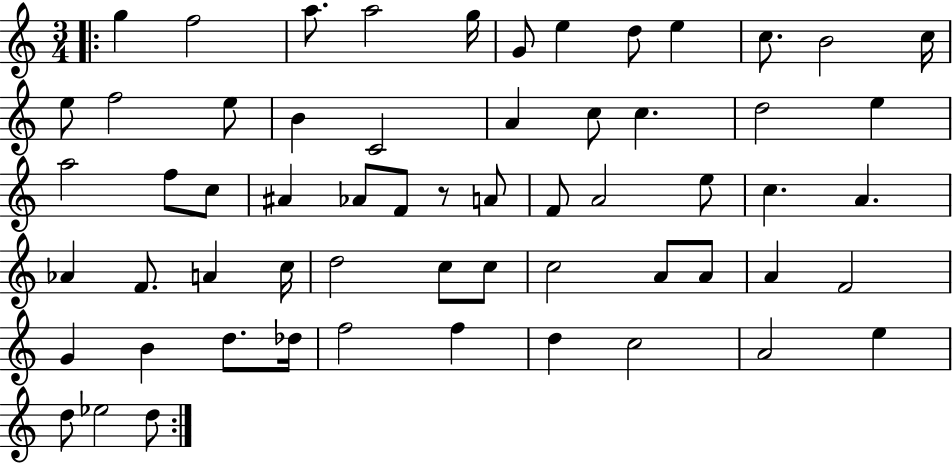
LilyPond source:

{
  \clef treble
  \numericTimeSignature
  \time 3/4
  \key c \major
  \repeat volta 2 { \bar ".|:" g''4 f''2 | a''8. a''2 g''16 | g'8 e''4 d''8 e''4 | c''8. b'2 c''16 | \break e''8 f''2 e''8 | b'4 c'2 | a'4 c''8 c''4. | d''2 e''4 | \break a''2 f''8 c''8 | ais'4 aes'8 f'8 r8 a'8 | f'8 a'2 e''8 | c''4. a'4. | \break aes'4 f'8. a'4 c''16 | d''2 c''8 c''8 | c''2 a'8 a'8 | a'4 f'2 | \break g'4 b'4 d''8. des''16 | f''2 f''4 | d''4 c''2 | a'2 e''4 | \break d''8 ees''2 d''8 | }
}